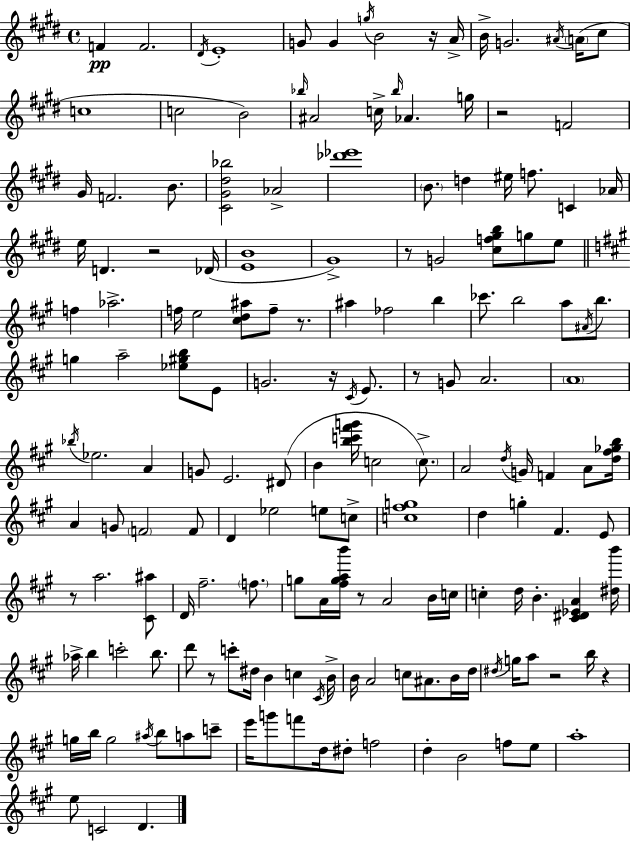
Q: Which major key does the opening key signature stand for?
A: E major